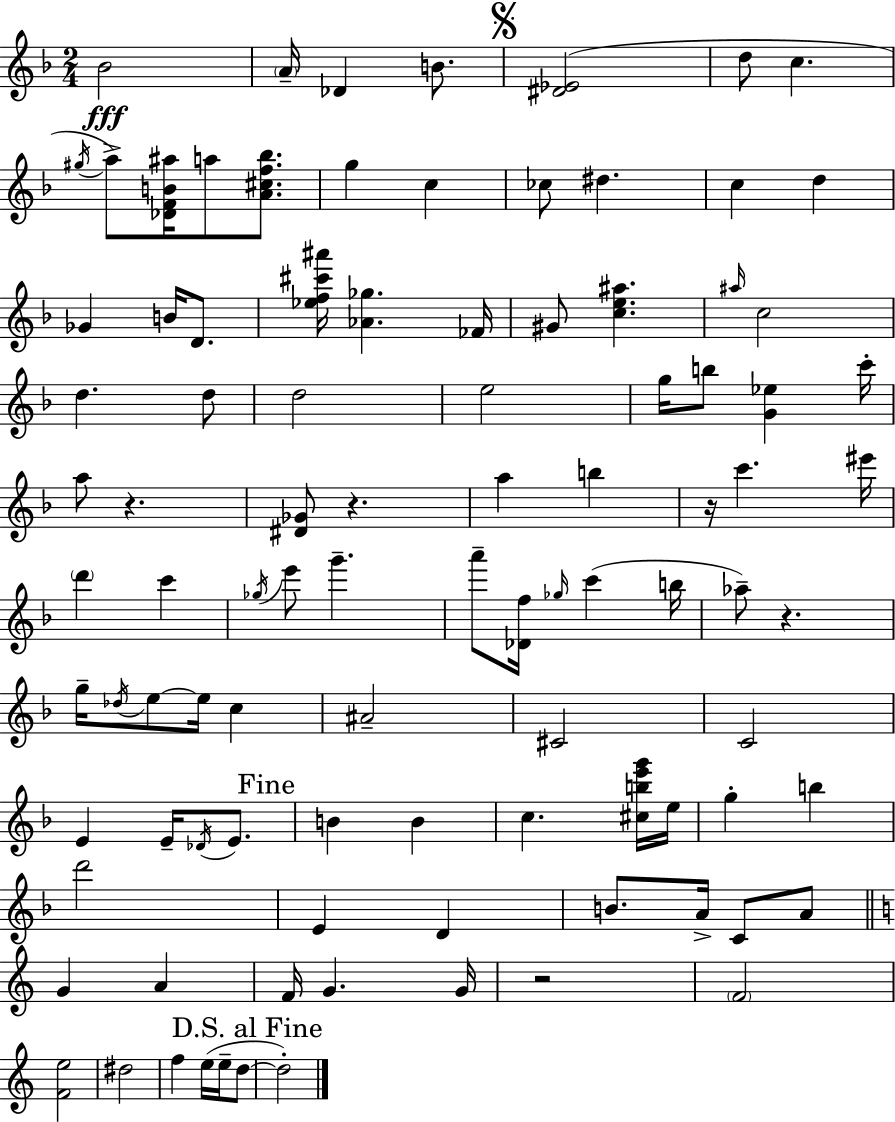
X:1
T:
M:2/4
L:1/8
K:Dm
!fff!B4 | !tenuto!A/2 _D2 =B3/2 !segno!| ([^D_E]4 | d c3 |
{/^g/2} !accent!a) [_DF=B^a]/2 =a [=A^cf_b]3/2 | g2 c2 | _c ^d3 | c2 d2 |
_G2 =B/2 D3/2 | [_ef^c'^a']/2 [_A_g]3 _F/2 | ^G [ce^a]3 | {^a/2} c4 |
d3 d | d4 | e4 | g/2 =b [G_e]2 .c'/2 |
a z3 | [^D_G] z3 | a2 =b2 | z/2 c'3 ^e'/2 |
d'2 c'2 | {/_g/2} e' !tenuto!=g'3 | !tenuto!a' [_Df]/2 {_g/2} (c'2 =b/2 | !tenuto!_a) z3 |
!tenuto!g/2 {/_d/2} e- e/2 c2 | !tenuto!^A4 | ^C4 | C4 |
E2 !tenuto!E/2 {/_D/2} E3/2 "^Fine"| =B2 =B2 | c3 [^c=be'g']/2 e/2 | .g2 =b2 |
d'4 | E2 D2 | =B3/2 !accent!A/2 C A ||
K:Am
G2 A2 | F/2 G3 G/2 | z4 | F4 |
[Fe]4 | ^d4 | f2 (e/2 !tenuto!e/2 d- | .d4) "^D.S. al Fine"|]